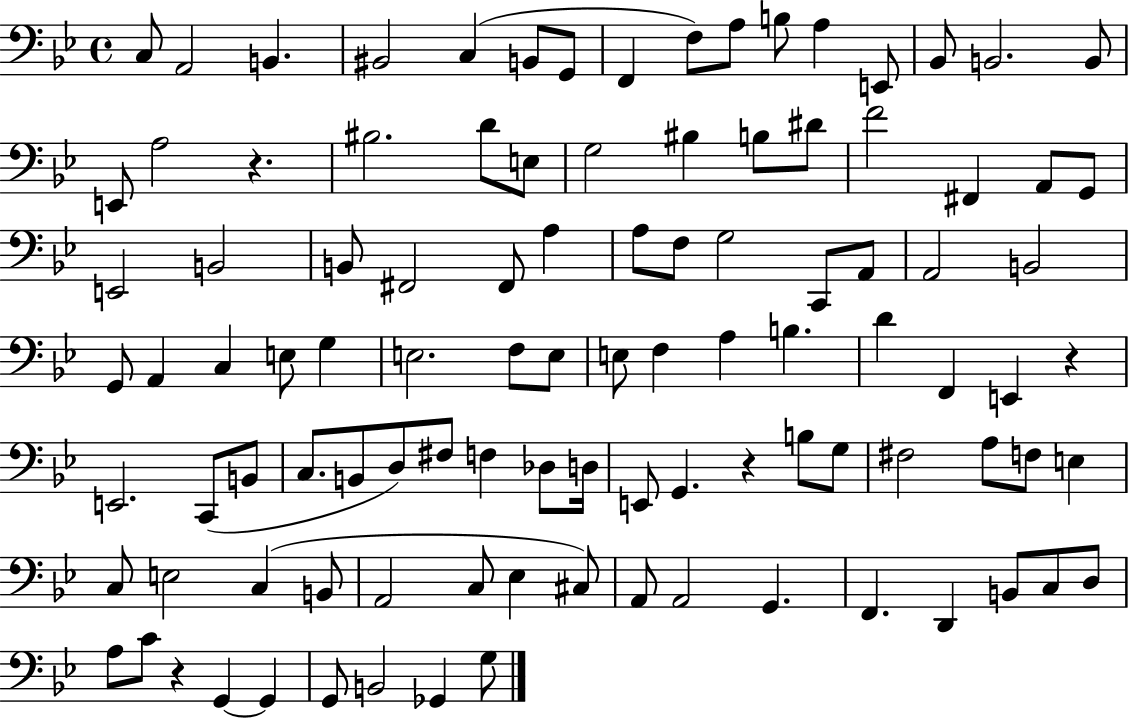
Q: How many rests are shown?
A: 4